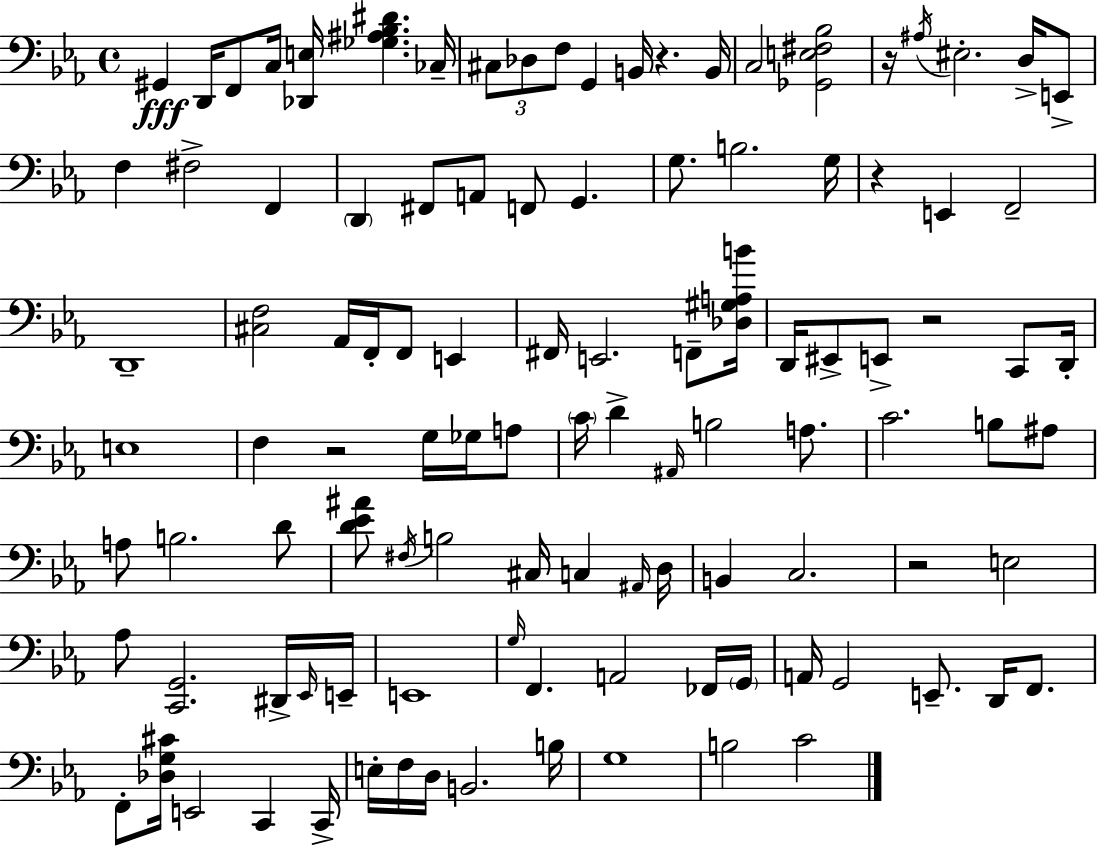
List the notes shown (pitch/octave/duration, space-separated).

G#2/q D2/s F2/e C3/s [Db2,E3]/s [Gb3,A#3,Bb3,D#4]/q. Cb3/s 3(C#3/e Db3/e F3/e) G2/q B2/s R/q. B2/s C3/h [Gb2,E3,F#3,Bb3]/h R/s {A#3/s} E#3/h. D3/s E2/e F3/q F#3/h F2/q D2/q F#2/e A2/e F2/e G2/q. G3/e. B3/h. G3/s R/q E2/q F2/h D2/w [C#3,F3]/h Ab2/s F2/s F2/e E2/q F#2/s E2/h. F2/e [Db3,G#3,A3,B4]/s D2/s E#2/e E2/e R/h C2/e D2/s E3/w F3/q R/h G3/s Gb3/s A3/e C4/s D4/q {A#2/s} B3/h A3/e. C4/h. B3/e A#3/e A3/e B3/h. D4/e [D4,Eb4,A#4]/e {F#3/s} B3/h C#3/s C3/q {A#2/s} D3/s B2/q C3/h. R/h E3/h Ab3/e [C2,G2]/h. D#2/s {Eb2/s} E2/s E2/w {G3/s} F2/q. A2/h Fb2/s G2/s A2/s G2/h E2/e. D2/s F2/e. F2/e [Db3,G3,C#4]/s E2/h C2/q C2/s E3/s F3/s D3/s B2/h. B3/s G3/w B3/h C4/h